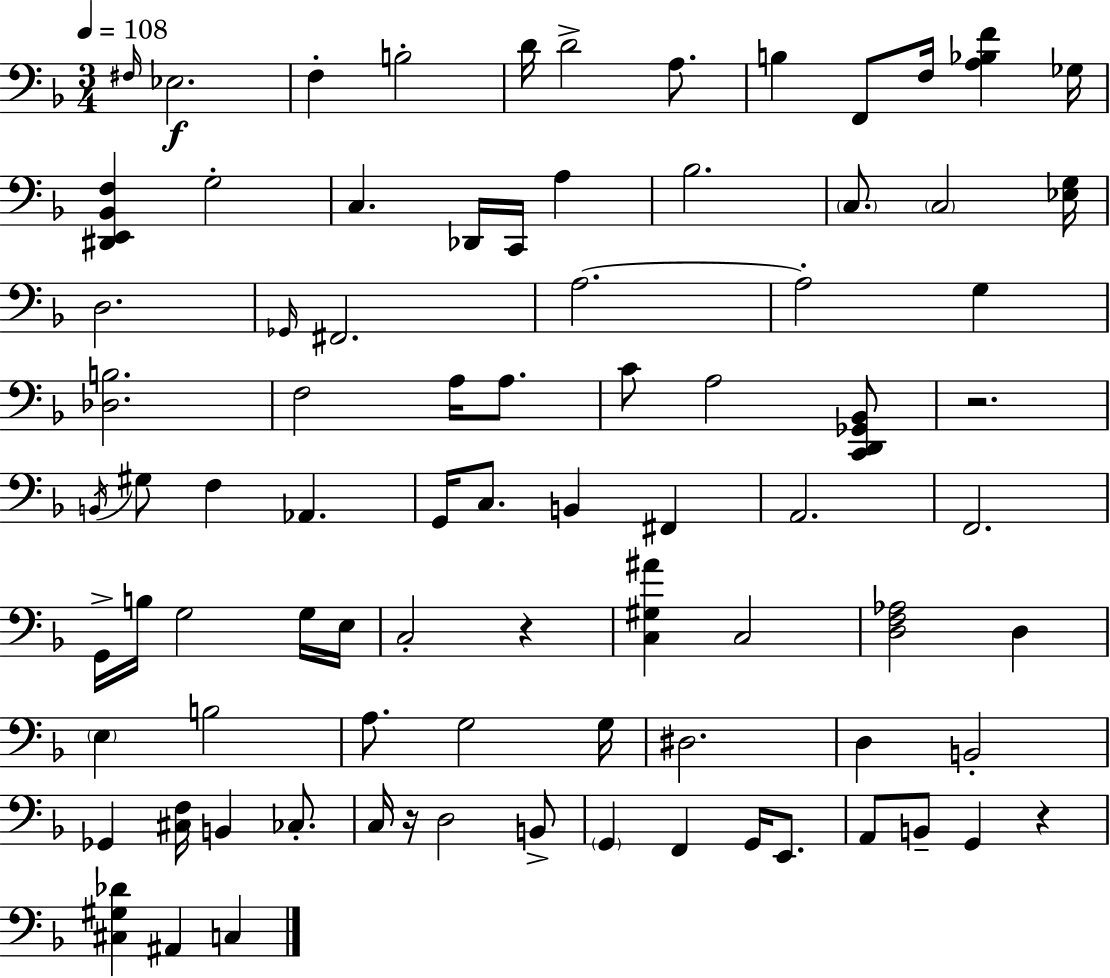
{
  \clef bass
  \numericTimeSignature
  \time 3/4
  \key d \minor
  \tempo 4 = 108
  \grace { fis16 }\f ees2. | f4-. b2-. | d'16 d'2-> a8. | b4 f,8 f16 <a bes f'>4 ges16 | \break <dis, e, bes, f>4 g2-. | c4. des,16 c,16 a4 | bes2. | \parenthesize c8. \parenthesize c2 <ees g>16 | \break d2. | \grace { ges,16 } fis,2. | a2.~ | a2-. g4 | \break <des b>2. | f2 a16 a8. | c'8 a2 <c, d, ges, bes,>8 | r2. | \break \acciaccatura { b,16 } gis8 f4 aes,4. | g,16 c8. b,4 fis,4 | a,2. | f,2. | \break g,16-> b16 g2 g16 e16 | c2-. r4 | <c gis ais'>4 c2 | <d f aes>2 d4 | \break \parenthesize e4 b2 | a8. g2 g16 | dis2. | d4 b,2-. | \break ges,4 <cis f>16 b,4 ces8.-. | c16 r16 d2 b,8-> | \parenthesize g,4 f,4 g,16 e,8. | a,8 b,8-- g,4 r4 | \break <cis gis des'>4 ais,4 c4 | \bar "|."
}